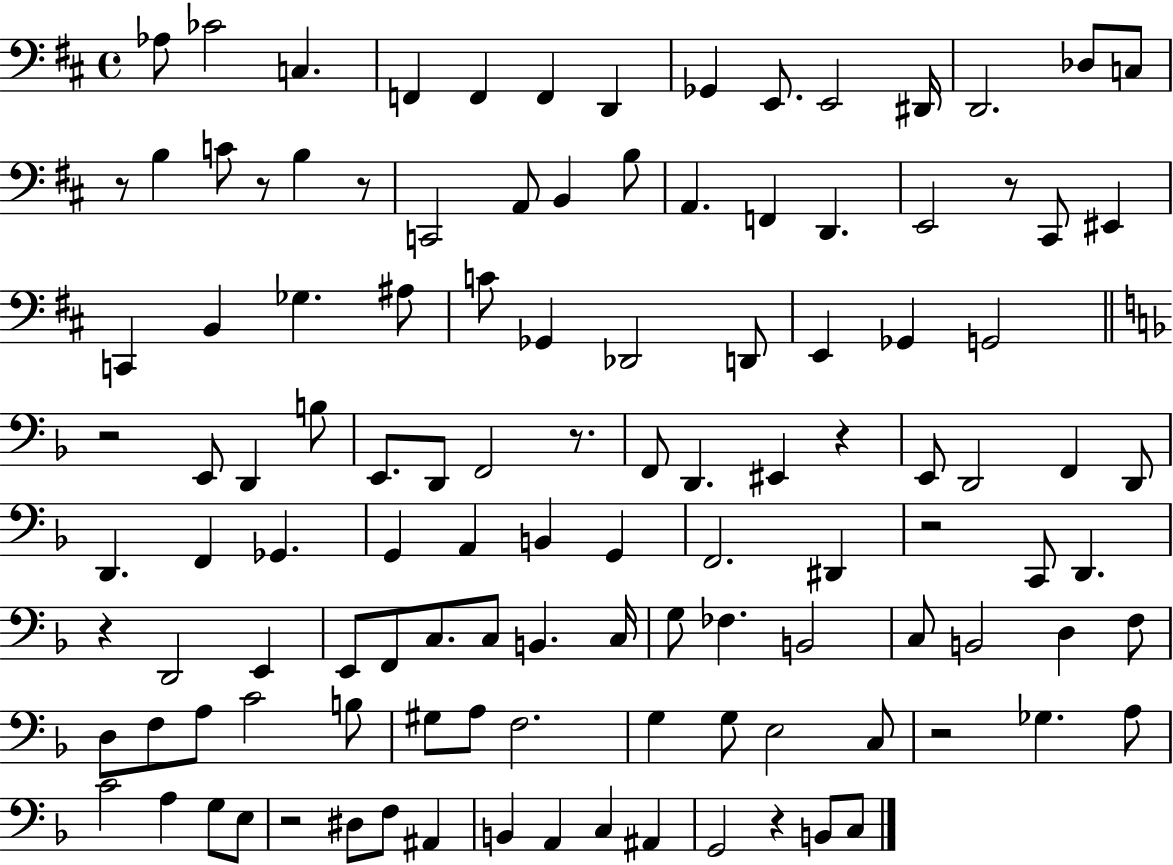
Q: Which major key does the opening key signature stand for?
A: D major